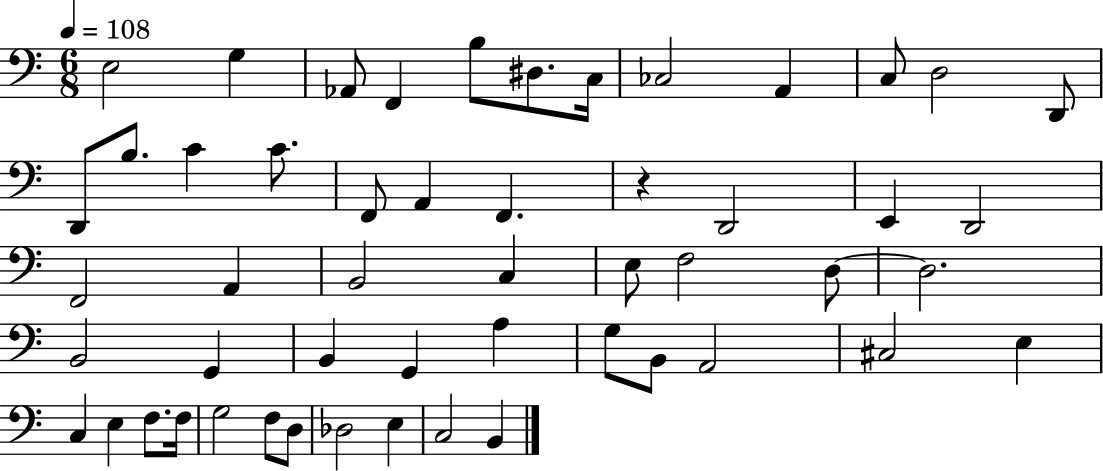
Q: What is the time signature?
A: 6/8